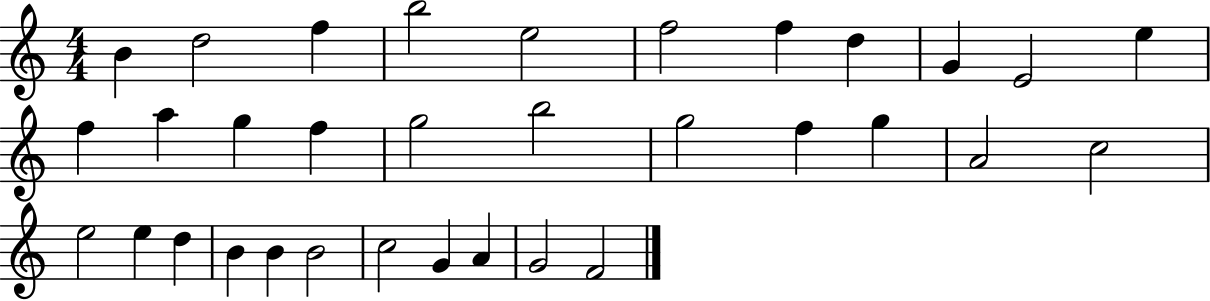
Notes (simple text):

B4/q D5/h F5/q B5/h E5/h F5/h F5/q D5/q G4/q E4/h E5/q F5/q A5/q G5/q F5/q G5/h B5/h G5/h F5/q G5/q A4/h C5/h E5/h E5/q D5/q B4/q B4/q B4/h C5/h G4/q A4/q G4/h F4/h